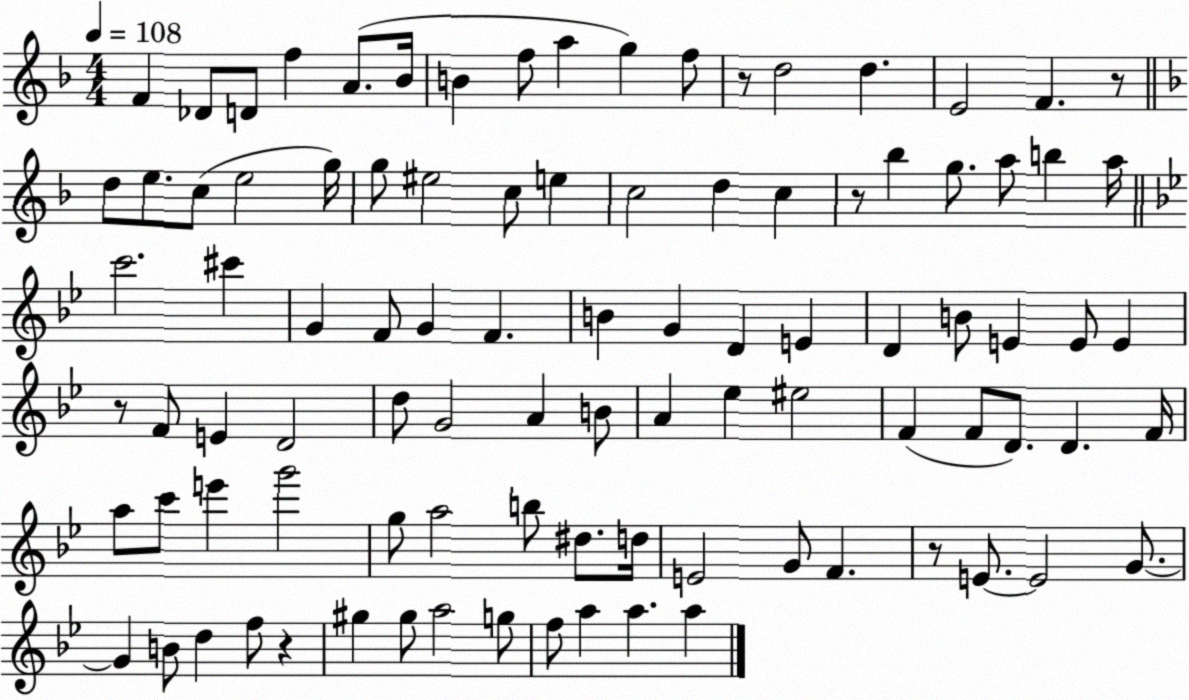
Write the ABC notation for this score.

X:1
T:
M:4/4
L:1/8
Q:1/4=108
K:F
F2 _D =D f2 (A3/2 B/2 | =B2 f a2 g2) f | z d4 d3 | E4 F3 z ||
K:F
d e3/2 (c e4 g/2) | g ^e4 c =e2 | c4 d2 c2 | z b2 g3/2 a =b2 a/2 ||
K:Gm
c'6 ^c'2 | G2 F G2 F3 | =B2 G2 D2 =E2 | D2 =B =E2 =E =E2 |
z F =E2 D4 | d G4 A2 =B | A2 e2 ^e4 | (F2 F D3/2) D3 F/2 |
a c' =e'2 g'4 | g a4 =b ^d3/2 =d/2 | =E4 G F3 | z =E3/2- =E4 G3/2- |
G2 =B d2 f z2 | ^g2 ^g a4 =g | f a2 a3 a2 |]